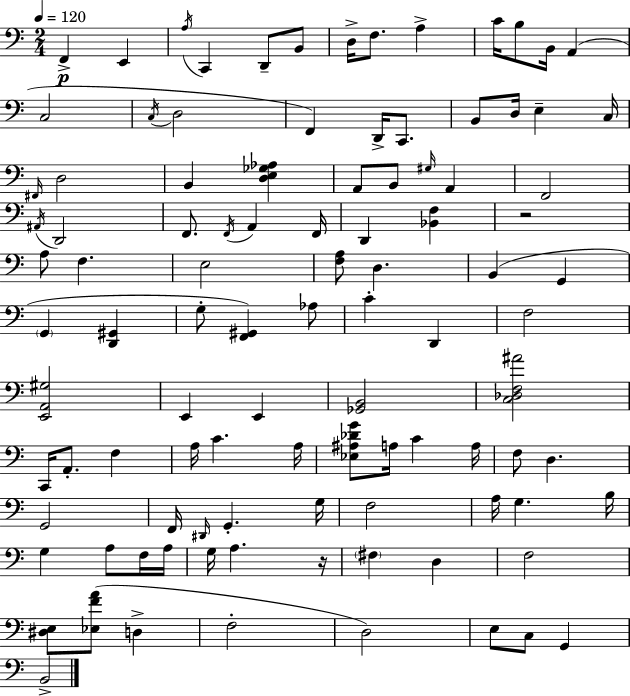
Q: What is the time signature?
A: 2/4